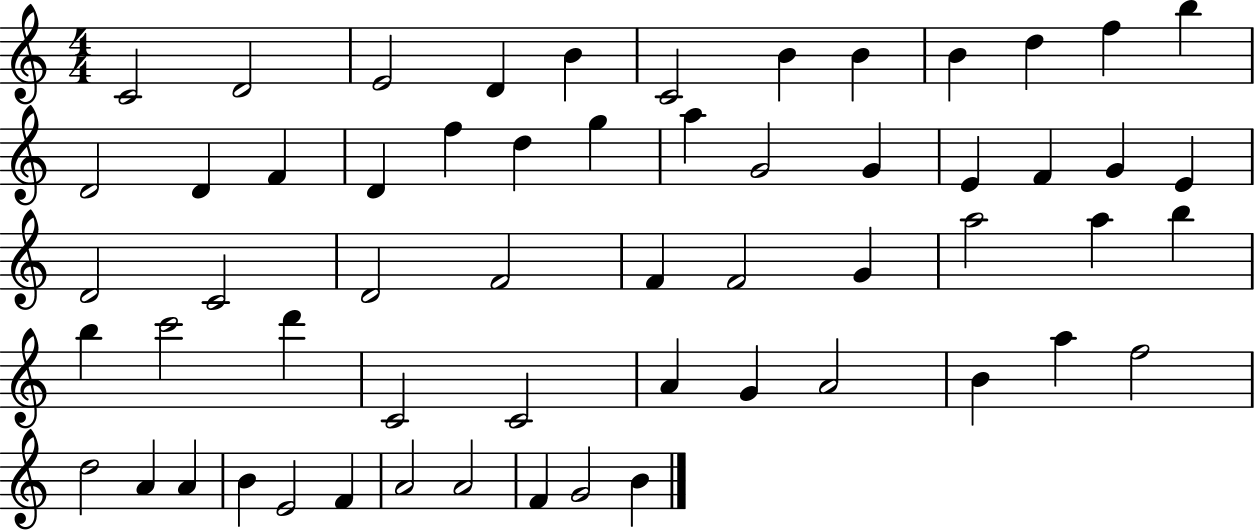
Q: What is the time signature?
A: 4/4